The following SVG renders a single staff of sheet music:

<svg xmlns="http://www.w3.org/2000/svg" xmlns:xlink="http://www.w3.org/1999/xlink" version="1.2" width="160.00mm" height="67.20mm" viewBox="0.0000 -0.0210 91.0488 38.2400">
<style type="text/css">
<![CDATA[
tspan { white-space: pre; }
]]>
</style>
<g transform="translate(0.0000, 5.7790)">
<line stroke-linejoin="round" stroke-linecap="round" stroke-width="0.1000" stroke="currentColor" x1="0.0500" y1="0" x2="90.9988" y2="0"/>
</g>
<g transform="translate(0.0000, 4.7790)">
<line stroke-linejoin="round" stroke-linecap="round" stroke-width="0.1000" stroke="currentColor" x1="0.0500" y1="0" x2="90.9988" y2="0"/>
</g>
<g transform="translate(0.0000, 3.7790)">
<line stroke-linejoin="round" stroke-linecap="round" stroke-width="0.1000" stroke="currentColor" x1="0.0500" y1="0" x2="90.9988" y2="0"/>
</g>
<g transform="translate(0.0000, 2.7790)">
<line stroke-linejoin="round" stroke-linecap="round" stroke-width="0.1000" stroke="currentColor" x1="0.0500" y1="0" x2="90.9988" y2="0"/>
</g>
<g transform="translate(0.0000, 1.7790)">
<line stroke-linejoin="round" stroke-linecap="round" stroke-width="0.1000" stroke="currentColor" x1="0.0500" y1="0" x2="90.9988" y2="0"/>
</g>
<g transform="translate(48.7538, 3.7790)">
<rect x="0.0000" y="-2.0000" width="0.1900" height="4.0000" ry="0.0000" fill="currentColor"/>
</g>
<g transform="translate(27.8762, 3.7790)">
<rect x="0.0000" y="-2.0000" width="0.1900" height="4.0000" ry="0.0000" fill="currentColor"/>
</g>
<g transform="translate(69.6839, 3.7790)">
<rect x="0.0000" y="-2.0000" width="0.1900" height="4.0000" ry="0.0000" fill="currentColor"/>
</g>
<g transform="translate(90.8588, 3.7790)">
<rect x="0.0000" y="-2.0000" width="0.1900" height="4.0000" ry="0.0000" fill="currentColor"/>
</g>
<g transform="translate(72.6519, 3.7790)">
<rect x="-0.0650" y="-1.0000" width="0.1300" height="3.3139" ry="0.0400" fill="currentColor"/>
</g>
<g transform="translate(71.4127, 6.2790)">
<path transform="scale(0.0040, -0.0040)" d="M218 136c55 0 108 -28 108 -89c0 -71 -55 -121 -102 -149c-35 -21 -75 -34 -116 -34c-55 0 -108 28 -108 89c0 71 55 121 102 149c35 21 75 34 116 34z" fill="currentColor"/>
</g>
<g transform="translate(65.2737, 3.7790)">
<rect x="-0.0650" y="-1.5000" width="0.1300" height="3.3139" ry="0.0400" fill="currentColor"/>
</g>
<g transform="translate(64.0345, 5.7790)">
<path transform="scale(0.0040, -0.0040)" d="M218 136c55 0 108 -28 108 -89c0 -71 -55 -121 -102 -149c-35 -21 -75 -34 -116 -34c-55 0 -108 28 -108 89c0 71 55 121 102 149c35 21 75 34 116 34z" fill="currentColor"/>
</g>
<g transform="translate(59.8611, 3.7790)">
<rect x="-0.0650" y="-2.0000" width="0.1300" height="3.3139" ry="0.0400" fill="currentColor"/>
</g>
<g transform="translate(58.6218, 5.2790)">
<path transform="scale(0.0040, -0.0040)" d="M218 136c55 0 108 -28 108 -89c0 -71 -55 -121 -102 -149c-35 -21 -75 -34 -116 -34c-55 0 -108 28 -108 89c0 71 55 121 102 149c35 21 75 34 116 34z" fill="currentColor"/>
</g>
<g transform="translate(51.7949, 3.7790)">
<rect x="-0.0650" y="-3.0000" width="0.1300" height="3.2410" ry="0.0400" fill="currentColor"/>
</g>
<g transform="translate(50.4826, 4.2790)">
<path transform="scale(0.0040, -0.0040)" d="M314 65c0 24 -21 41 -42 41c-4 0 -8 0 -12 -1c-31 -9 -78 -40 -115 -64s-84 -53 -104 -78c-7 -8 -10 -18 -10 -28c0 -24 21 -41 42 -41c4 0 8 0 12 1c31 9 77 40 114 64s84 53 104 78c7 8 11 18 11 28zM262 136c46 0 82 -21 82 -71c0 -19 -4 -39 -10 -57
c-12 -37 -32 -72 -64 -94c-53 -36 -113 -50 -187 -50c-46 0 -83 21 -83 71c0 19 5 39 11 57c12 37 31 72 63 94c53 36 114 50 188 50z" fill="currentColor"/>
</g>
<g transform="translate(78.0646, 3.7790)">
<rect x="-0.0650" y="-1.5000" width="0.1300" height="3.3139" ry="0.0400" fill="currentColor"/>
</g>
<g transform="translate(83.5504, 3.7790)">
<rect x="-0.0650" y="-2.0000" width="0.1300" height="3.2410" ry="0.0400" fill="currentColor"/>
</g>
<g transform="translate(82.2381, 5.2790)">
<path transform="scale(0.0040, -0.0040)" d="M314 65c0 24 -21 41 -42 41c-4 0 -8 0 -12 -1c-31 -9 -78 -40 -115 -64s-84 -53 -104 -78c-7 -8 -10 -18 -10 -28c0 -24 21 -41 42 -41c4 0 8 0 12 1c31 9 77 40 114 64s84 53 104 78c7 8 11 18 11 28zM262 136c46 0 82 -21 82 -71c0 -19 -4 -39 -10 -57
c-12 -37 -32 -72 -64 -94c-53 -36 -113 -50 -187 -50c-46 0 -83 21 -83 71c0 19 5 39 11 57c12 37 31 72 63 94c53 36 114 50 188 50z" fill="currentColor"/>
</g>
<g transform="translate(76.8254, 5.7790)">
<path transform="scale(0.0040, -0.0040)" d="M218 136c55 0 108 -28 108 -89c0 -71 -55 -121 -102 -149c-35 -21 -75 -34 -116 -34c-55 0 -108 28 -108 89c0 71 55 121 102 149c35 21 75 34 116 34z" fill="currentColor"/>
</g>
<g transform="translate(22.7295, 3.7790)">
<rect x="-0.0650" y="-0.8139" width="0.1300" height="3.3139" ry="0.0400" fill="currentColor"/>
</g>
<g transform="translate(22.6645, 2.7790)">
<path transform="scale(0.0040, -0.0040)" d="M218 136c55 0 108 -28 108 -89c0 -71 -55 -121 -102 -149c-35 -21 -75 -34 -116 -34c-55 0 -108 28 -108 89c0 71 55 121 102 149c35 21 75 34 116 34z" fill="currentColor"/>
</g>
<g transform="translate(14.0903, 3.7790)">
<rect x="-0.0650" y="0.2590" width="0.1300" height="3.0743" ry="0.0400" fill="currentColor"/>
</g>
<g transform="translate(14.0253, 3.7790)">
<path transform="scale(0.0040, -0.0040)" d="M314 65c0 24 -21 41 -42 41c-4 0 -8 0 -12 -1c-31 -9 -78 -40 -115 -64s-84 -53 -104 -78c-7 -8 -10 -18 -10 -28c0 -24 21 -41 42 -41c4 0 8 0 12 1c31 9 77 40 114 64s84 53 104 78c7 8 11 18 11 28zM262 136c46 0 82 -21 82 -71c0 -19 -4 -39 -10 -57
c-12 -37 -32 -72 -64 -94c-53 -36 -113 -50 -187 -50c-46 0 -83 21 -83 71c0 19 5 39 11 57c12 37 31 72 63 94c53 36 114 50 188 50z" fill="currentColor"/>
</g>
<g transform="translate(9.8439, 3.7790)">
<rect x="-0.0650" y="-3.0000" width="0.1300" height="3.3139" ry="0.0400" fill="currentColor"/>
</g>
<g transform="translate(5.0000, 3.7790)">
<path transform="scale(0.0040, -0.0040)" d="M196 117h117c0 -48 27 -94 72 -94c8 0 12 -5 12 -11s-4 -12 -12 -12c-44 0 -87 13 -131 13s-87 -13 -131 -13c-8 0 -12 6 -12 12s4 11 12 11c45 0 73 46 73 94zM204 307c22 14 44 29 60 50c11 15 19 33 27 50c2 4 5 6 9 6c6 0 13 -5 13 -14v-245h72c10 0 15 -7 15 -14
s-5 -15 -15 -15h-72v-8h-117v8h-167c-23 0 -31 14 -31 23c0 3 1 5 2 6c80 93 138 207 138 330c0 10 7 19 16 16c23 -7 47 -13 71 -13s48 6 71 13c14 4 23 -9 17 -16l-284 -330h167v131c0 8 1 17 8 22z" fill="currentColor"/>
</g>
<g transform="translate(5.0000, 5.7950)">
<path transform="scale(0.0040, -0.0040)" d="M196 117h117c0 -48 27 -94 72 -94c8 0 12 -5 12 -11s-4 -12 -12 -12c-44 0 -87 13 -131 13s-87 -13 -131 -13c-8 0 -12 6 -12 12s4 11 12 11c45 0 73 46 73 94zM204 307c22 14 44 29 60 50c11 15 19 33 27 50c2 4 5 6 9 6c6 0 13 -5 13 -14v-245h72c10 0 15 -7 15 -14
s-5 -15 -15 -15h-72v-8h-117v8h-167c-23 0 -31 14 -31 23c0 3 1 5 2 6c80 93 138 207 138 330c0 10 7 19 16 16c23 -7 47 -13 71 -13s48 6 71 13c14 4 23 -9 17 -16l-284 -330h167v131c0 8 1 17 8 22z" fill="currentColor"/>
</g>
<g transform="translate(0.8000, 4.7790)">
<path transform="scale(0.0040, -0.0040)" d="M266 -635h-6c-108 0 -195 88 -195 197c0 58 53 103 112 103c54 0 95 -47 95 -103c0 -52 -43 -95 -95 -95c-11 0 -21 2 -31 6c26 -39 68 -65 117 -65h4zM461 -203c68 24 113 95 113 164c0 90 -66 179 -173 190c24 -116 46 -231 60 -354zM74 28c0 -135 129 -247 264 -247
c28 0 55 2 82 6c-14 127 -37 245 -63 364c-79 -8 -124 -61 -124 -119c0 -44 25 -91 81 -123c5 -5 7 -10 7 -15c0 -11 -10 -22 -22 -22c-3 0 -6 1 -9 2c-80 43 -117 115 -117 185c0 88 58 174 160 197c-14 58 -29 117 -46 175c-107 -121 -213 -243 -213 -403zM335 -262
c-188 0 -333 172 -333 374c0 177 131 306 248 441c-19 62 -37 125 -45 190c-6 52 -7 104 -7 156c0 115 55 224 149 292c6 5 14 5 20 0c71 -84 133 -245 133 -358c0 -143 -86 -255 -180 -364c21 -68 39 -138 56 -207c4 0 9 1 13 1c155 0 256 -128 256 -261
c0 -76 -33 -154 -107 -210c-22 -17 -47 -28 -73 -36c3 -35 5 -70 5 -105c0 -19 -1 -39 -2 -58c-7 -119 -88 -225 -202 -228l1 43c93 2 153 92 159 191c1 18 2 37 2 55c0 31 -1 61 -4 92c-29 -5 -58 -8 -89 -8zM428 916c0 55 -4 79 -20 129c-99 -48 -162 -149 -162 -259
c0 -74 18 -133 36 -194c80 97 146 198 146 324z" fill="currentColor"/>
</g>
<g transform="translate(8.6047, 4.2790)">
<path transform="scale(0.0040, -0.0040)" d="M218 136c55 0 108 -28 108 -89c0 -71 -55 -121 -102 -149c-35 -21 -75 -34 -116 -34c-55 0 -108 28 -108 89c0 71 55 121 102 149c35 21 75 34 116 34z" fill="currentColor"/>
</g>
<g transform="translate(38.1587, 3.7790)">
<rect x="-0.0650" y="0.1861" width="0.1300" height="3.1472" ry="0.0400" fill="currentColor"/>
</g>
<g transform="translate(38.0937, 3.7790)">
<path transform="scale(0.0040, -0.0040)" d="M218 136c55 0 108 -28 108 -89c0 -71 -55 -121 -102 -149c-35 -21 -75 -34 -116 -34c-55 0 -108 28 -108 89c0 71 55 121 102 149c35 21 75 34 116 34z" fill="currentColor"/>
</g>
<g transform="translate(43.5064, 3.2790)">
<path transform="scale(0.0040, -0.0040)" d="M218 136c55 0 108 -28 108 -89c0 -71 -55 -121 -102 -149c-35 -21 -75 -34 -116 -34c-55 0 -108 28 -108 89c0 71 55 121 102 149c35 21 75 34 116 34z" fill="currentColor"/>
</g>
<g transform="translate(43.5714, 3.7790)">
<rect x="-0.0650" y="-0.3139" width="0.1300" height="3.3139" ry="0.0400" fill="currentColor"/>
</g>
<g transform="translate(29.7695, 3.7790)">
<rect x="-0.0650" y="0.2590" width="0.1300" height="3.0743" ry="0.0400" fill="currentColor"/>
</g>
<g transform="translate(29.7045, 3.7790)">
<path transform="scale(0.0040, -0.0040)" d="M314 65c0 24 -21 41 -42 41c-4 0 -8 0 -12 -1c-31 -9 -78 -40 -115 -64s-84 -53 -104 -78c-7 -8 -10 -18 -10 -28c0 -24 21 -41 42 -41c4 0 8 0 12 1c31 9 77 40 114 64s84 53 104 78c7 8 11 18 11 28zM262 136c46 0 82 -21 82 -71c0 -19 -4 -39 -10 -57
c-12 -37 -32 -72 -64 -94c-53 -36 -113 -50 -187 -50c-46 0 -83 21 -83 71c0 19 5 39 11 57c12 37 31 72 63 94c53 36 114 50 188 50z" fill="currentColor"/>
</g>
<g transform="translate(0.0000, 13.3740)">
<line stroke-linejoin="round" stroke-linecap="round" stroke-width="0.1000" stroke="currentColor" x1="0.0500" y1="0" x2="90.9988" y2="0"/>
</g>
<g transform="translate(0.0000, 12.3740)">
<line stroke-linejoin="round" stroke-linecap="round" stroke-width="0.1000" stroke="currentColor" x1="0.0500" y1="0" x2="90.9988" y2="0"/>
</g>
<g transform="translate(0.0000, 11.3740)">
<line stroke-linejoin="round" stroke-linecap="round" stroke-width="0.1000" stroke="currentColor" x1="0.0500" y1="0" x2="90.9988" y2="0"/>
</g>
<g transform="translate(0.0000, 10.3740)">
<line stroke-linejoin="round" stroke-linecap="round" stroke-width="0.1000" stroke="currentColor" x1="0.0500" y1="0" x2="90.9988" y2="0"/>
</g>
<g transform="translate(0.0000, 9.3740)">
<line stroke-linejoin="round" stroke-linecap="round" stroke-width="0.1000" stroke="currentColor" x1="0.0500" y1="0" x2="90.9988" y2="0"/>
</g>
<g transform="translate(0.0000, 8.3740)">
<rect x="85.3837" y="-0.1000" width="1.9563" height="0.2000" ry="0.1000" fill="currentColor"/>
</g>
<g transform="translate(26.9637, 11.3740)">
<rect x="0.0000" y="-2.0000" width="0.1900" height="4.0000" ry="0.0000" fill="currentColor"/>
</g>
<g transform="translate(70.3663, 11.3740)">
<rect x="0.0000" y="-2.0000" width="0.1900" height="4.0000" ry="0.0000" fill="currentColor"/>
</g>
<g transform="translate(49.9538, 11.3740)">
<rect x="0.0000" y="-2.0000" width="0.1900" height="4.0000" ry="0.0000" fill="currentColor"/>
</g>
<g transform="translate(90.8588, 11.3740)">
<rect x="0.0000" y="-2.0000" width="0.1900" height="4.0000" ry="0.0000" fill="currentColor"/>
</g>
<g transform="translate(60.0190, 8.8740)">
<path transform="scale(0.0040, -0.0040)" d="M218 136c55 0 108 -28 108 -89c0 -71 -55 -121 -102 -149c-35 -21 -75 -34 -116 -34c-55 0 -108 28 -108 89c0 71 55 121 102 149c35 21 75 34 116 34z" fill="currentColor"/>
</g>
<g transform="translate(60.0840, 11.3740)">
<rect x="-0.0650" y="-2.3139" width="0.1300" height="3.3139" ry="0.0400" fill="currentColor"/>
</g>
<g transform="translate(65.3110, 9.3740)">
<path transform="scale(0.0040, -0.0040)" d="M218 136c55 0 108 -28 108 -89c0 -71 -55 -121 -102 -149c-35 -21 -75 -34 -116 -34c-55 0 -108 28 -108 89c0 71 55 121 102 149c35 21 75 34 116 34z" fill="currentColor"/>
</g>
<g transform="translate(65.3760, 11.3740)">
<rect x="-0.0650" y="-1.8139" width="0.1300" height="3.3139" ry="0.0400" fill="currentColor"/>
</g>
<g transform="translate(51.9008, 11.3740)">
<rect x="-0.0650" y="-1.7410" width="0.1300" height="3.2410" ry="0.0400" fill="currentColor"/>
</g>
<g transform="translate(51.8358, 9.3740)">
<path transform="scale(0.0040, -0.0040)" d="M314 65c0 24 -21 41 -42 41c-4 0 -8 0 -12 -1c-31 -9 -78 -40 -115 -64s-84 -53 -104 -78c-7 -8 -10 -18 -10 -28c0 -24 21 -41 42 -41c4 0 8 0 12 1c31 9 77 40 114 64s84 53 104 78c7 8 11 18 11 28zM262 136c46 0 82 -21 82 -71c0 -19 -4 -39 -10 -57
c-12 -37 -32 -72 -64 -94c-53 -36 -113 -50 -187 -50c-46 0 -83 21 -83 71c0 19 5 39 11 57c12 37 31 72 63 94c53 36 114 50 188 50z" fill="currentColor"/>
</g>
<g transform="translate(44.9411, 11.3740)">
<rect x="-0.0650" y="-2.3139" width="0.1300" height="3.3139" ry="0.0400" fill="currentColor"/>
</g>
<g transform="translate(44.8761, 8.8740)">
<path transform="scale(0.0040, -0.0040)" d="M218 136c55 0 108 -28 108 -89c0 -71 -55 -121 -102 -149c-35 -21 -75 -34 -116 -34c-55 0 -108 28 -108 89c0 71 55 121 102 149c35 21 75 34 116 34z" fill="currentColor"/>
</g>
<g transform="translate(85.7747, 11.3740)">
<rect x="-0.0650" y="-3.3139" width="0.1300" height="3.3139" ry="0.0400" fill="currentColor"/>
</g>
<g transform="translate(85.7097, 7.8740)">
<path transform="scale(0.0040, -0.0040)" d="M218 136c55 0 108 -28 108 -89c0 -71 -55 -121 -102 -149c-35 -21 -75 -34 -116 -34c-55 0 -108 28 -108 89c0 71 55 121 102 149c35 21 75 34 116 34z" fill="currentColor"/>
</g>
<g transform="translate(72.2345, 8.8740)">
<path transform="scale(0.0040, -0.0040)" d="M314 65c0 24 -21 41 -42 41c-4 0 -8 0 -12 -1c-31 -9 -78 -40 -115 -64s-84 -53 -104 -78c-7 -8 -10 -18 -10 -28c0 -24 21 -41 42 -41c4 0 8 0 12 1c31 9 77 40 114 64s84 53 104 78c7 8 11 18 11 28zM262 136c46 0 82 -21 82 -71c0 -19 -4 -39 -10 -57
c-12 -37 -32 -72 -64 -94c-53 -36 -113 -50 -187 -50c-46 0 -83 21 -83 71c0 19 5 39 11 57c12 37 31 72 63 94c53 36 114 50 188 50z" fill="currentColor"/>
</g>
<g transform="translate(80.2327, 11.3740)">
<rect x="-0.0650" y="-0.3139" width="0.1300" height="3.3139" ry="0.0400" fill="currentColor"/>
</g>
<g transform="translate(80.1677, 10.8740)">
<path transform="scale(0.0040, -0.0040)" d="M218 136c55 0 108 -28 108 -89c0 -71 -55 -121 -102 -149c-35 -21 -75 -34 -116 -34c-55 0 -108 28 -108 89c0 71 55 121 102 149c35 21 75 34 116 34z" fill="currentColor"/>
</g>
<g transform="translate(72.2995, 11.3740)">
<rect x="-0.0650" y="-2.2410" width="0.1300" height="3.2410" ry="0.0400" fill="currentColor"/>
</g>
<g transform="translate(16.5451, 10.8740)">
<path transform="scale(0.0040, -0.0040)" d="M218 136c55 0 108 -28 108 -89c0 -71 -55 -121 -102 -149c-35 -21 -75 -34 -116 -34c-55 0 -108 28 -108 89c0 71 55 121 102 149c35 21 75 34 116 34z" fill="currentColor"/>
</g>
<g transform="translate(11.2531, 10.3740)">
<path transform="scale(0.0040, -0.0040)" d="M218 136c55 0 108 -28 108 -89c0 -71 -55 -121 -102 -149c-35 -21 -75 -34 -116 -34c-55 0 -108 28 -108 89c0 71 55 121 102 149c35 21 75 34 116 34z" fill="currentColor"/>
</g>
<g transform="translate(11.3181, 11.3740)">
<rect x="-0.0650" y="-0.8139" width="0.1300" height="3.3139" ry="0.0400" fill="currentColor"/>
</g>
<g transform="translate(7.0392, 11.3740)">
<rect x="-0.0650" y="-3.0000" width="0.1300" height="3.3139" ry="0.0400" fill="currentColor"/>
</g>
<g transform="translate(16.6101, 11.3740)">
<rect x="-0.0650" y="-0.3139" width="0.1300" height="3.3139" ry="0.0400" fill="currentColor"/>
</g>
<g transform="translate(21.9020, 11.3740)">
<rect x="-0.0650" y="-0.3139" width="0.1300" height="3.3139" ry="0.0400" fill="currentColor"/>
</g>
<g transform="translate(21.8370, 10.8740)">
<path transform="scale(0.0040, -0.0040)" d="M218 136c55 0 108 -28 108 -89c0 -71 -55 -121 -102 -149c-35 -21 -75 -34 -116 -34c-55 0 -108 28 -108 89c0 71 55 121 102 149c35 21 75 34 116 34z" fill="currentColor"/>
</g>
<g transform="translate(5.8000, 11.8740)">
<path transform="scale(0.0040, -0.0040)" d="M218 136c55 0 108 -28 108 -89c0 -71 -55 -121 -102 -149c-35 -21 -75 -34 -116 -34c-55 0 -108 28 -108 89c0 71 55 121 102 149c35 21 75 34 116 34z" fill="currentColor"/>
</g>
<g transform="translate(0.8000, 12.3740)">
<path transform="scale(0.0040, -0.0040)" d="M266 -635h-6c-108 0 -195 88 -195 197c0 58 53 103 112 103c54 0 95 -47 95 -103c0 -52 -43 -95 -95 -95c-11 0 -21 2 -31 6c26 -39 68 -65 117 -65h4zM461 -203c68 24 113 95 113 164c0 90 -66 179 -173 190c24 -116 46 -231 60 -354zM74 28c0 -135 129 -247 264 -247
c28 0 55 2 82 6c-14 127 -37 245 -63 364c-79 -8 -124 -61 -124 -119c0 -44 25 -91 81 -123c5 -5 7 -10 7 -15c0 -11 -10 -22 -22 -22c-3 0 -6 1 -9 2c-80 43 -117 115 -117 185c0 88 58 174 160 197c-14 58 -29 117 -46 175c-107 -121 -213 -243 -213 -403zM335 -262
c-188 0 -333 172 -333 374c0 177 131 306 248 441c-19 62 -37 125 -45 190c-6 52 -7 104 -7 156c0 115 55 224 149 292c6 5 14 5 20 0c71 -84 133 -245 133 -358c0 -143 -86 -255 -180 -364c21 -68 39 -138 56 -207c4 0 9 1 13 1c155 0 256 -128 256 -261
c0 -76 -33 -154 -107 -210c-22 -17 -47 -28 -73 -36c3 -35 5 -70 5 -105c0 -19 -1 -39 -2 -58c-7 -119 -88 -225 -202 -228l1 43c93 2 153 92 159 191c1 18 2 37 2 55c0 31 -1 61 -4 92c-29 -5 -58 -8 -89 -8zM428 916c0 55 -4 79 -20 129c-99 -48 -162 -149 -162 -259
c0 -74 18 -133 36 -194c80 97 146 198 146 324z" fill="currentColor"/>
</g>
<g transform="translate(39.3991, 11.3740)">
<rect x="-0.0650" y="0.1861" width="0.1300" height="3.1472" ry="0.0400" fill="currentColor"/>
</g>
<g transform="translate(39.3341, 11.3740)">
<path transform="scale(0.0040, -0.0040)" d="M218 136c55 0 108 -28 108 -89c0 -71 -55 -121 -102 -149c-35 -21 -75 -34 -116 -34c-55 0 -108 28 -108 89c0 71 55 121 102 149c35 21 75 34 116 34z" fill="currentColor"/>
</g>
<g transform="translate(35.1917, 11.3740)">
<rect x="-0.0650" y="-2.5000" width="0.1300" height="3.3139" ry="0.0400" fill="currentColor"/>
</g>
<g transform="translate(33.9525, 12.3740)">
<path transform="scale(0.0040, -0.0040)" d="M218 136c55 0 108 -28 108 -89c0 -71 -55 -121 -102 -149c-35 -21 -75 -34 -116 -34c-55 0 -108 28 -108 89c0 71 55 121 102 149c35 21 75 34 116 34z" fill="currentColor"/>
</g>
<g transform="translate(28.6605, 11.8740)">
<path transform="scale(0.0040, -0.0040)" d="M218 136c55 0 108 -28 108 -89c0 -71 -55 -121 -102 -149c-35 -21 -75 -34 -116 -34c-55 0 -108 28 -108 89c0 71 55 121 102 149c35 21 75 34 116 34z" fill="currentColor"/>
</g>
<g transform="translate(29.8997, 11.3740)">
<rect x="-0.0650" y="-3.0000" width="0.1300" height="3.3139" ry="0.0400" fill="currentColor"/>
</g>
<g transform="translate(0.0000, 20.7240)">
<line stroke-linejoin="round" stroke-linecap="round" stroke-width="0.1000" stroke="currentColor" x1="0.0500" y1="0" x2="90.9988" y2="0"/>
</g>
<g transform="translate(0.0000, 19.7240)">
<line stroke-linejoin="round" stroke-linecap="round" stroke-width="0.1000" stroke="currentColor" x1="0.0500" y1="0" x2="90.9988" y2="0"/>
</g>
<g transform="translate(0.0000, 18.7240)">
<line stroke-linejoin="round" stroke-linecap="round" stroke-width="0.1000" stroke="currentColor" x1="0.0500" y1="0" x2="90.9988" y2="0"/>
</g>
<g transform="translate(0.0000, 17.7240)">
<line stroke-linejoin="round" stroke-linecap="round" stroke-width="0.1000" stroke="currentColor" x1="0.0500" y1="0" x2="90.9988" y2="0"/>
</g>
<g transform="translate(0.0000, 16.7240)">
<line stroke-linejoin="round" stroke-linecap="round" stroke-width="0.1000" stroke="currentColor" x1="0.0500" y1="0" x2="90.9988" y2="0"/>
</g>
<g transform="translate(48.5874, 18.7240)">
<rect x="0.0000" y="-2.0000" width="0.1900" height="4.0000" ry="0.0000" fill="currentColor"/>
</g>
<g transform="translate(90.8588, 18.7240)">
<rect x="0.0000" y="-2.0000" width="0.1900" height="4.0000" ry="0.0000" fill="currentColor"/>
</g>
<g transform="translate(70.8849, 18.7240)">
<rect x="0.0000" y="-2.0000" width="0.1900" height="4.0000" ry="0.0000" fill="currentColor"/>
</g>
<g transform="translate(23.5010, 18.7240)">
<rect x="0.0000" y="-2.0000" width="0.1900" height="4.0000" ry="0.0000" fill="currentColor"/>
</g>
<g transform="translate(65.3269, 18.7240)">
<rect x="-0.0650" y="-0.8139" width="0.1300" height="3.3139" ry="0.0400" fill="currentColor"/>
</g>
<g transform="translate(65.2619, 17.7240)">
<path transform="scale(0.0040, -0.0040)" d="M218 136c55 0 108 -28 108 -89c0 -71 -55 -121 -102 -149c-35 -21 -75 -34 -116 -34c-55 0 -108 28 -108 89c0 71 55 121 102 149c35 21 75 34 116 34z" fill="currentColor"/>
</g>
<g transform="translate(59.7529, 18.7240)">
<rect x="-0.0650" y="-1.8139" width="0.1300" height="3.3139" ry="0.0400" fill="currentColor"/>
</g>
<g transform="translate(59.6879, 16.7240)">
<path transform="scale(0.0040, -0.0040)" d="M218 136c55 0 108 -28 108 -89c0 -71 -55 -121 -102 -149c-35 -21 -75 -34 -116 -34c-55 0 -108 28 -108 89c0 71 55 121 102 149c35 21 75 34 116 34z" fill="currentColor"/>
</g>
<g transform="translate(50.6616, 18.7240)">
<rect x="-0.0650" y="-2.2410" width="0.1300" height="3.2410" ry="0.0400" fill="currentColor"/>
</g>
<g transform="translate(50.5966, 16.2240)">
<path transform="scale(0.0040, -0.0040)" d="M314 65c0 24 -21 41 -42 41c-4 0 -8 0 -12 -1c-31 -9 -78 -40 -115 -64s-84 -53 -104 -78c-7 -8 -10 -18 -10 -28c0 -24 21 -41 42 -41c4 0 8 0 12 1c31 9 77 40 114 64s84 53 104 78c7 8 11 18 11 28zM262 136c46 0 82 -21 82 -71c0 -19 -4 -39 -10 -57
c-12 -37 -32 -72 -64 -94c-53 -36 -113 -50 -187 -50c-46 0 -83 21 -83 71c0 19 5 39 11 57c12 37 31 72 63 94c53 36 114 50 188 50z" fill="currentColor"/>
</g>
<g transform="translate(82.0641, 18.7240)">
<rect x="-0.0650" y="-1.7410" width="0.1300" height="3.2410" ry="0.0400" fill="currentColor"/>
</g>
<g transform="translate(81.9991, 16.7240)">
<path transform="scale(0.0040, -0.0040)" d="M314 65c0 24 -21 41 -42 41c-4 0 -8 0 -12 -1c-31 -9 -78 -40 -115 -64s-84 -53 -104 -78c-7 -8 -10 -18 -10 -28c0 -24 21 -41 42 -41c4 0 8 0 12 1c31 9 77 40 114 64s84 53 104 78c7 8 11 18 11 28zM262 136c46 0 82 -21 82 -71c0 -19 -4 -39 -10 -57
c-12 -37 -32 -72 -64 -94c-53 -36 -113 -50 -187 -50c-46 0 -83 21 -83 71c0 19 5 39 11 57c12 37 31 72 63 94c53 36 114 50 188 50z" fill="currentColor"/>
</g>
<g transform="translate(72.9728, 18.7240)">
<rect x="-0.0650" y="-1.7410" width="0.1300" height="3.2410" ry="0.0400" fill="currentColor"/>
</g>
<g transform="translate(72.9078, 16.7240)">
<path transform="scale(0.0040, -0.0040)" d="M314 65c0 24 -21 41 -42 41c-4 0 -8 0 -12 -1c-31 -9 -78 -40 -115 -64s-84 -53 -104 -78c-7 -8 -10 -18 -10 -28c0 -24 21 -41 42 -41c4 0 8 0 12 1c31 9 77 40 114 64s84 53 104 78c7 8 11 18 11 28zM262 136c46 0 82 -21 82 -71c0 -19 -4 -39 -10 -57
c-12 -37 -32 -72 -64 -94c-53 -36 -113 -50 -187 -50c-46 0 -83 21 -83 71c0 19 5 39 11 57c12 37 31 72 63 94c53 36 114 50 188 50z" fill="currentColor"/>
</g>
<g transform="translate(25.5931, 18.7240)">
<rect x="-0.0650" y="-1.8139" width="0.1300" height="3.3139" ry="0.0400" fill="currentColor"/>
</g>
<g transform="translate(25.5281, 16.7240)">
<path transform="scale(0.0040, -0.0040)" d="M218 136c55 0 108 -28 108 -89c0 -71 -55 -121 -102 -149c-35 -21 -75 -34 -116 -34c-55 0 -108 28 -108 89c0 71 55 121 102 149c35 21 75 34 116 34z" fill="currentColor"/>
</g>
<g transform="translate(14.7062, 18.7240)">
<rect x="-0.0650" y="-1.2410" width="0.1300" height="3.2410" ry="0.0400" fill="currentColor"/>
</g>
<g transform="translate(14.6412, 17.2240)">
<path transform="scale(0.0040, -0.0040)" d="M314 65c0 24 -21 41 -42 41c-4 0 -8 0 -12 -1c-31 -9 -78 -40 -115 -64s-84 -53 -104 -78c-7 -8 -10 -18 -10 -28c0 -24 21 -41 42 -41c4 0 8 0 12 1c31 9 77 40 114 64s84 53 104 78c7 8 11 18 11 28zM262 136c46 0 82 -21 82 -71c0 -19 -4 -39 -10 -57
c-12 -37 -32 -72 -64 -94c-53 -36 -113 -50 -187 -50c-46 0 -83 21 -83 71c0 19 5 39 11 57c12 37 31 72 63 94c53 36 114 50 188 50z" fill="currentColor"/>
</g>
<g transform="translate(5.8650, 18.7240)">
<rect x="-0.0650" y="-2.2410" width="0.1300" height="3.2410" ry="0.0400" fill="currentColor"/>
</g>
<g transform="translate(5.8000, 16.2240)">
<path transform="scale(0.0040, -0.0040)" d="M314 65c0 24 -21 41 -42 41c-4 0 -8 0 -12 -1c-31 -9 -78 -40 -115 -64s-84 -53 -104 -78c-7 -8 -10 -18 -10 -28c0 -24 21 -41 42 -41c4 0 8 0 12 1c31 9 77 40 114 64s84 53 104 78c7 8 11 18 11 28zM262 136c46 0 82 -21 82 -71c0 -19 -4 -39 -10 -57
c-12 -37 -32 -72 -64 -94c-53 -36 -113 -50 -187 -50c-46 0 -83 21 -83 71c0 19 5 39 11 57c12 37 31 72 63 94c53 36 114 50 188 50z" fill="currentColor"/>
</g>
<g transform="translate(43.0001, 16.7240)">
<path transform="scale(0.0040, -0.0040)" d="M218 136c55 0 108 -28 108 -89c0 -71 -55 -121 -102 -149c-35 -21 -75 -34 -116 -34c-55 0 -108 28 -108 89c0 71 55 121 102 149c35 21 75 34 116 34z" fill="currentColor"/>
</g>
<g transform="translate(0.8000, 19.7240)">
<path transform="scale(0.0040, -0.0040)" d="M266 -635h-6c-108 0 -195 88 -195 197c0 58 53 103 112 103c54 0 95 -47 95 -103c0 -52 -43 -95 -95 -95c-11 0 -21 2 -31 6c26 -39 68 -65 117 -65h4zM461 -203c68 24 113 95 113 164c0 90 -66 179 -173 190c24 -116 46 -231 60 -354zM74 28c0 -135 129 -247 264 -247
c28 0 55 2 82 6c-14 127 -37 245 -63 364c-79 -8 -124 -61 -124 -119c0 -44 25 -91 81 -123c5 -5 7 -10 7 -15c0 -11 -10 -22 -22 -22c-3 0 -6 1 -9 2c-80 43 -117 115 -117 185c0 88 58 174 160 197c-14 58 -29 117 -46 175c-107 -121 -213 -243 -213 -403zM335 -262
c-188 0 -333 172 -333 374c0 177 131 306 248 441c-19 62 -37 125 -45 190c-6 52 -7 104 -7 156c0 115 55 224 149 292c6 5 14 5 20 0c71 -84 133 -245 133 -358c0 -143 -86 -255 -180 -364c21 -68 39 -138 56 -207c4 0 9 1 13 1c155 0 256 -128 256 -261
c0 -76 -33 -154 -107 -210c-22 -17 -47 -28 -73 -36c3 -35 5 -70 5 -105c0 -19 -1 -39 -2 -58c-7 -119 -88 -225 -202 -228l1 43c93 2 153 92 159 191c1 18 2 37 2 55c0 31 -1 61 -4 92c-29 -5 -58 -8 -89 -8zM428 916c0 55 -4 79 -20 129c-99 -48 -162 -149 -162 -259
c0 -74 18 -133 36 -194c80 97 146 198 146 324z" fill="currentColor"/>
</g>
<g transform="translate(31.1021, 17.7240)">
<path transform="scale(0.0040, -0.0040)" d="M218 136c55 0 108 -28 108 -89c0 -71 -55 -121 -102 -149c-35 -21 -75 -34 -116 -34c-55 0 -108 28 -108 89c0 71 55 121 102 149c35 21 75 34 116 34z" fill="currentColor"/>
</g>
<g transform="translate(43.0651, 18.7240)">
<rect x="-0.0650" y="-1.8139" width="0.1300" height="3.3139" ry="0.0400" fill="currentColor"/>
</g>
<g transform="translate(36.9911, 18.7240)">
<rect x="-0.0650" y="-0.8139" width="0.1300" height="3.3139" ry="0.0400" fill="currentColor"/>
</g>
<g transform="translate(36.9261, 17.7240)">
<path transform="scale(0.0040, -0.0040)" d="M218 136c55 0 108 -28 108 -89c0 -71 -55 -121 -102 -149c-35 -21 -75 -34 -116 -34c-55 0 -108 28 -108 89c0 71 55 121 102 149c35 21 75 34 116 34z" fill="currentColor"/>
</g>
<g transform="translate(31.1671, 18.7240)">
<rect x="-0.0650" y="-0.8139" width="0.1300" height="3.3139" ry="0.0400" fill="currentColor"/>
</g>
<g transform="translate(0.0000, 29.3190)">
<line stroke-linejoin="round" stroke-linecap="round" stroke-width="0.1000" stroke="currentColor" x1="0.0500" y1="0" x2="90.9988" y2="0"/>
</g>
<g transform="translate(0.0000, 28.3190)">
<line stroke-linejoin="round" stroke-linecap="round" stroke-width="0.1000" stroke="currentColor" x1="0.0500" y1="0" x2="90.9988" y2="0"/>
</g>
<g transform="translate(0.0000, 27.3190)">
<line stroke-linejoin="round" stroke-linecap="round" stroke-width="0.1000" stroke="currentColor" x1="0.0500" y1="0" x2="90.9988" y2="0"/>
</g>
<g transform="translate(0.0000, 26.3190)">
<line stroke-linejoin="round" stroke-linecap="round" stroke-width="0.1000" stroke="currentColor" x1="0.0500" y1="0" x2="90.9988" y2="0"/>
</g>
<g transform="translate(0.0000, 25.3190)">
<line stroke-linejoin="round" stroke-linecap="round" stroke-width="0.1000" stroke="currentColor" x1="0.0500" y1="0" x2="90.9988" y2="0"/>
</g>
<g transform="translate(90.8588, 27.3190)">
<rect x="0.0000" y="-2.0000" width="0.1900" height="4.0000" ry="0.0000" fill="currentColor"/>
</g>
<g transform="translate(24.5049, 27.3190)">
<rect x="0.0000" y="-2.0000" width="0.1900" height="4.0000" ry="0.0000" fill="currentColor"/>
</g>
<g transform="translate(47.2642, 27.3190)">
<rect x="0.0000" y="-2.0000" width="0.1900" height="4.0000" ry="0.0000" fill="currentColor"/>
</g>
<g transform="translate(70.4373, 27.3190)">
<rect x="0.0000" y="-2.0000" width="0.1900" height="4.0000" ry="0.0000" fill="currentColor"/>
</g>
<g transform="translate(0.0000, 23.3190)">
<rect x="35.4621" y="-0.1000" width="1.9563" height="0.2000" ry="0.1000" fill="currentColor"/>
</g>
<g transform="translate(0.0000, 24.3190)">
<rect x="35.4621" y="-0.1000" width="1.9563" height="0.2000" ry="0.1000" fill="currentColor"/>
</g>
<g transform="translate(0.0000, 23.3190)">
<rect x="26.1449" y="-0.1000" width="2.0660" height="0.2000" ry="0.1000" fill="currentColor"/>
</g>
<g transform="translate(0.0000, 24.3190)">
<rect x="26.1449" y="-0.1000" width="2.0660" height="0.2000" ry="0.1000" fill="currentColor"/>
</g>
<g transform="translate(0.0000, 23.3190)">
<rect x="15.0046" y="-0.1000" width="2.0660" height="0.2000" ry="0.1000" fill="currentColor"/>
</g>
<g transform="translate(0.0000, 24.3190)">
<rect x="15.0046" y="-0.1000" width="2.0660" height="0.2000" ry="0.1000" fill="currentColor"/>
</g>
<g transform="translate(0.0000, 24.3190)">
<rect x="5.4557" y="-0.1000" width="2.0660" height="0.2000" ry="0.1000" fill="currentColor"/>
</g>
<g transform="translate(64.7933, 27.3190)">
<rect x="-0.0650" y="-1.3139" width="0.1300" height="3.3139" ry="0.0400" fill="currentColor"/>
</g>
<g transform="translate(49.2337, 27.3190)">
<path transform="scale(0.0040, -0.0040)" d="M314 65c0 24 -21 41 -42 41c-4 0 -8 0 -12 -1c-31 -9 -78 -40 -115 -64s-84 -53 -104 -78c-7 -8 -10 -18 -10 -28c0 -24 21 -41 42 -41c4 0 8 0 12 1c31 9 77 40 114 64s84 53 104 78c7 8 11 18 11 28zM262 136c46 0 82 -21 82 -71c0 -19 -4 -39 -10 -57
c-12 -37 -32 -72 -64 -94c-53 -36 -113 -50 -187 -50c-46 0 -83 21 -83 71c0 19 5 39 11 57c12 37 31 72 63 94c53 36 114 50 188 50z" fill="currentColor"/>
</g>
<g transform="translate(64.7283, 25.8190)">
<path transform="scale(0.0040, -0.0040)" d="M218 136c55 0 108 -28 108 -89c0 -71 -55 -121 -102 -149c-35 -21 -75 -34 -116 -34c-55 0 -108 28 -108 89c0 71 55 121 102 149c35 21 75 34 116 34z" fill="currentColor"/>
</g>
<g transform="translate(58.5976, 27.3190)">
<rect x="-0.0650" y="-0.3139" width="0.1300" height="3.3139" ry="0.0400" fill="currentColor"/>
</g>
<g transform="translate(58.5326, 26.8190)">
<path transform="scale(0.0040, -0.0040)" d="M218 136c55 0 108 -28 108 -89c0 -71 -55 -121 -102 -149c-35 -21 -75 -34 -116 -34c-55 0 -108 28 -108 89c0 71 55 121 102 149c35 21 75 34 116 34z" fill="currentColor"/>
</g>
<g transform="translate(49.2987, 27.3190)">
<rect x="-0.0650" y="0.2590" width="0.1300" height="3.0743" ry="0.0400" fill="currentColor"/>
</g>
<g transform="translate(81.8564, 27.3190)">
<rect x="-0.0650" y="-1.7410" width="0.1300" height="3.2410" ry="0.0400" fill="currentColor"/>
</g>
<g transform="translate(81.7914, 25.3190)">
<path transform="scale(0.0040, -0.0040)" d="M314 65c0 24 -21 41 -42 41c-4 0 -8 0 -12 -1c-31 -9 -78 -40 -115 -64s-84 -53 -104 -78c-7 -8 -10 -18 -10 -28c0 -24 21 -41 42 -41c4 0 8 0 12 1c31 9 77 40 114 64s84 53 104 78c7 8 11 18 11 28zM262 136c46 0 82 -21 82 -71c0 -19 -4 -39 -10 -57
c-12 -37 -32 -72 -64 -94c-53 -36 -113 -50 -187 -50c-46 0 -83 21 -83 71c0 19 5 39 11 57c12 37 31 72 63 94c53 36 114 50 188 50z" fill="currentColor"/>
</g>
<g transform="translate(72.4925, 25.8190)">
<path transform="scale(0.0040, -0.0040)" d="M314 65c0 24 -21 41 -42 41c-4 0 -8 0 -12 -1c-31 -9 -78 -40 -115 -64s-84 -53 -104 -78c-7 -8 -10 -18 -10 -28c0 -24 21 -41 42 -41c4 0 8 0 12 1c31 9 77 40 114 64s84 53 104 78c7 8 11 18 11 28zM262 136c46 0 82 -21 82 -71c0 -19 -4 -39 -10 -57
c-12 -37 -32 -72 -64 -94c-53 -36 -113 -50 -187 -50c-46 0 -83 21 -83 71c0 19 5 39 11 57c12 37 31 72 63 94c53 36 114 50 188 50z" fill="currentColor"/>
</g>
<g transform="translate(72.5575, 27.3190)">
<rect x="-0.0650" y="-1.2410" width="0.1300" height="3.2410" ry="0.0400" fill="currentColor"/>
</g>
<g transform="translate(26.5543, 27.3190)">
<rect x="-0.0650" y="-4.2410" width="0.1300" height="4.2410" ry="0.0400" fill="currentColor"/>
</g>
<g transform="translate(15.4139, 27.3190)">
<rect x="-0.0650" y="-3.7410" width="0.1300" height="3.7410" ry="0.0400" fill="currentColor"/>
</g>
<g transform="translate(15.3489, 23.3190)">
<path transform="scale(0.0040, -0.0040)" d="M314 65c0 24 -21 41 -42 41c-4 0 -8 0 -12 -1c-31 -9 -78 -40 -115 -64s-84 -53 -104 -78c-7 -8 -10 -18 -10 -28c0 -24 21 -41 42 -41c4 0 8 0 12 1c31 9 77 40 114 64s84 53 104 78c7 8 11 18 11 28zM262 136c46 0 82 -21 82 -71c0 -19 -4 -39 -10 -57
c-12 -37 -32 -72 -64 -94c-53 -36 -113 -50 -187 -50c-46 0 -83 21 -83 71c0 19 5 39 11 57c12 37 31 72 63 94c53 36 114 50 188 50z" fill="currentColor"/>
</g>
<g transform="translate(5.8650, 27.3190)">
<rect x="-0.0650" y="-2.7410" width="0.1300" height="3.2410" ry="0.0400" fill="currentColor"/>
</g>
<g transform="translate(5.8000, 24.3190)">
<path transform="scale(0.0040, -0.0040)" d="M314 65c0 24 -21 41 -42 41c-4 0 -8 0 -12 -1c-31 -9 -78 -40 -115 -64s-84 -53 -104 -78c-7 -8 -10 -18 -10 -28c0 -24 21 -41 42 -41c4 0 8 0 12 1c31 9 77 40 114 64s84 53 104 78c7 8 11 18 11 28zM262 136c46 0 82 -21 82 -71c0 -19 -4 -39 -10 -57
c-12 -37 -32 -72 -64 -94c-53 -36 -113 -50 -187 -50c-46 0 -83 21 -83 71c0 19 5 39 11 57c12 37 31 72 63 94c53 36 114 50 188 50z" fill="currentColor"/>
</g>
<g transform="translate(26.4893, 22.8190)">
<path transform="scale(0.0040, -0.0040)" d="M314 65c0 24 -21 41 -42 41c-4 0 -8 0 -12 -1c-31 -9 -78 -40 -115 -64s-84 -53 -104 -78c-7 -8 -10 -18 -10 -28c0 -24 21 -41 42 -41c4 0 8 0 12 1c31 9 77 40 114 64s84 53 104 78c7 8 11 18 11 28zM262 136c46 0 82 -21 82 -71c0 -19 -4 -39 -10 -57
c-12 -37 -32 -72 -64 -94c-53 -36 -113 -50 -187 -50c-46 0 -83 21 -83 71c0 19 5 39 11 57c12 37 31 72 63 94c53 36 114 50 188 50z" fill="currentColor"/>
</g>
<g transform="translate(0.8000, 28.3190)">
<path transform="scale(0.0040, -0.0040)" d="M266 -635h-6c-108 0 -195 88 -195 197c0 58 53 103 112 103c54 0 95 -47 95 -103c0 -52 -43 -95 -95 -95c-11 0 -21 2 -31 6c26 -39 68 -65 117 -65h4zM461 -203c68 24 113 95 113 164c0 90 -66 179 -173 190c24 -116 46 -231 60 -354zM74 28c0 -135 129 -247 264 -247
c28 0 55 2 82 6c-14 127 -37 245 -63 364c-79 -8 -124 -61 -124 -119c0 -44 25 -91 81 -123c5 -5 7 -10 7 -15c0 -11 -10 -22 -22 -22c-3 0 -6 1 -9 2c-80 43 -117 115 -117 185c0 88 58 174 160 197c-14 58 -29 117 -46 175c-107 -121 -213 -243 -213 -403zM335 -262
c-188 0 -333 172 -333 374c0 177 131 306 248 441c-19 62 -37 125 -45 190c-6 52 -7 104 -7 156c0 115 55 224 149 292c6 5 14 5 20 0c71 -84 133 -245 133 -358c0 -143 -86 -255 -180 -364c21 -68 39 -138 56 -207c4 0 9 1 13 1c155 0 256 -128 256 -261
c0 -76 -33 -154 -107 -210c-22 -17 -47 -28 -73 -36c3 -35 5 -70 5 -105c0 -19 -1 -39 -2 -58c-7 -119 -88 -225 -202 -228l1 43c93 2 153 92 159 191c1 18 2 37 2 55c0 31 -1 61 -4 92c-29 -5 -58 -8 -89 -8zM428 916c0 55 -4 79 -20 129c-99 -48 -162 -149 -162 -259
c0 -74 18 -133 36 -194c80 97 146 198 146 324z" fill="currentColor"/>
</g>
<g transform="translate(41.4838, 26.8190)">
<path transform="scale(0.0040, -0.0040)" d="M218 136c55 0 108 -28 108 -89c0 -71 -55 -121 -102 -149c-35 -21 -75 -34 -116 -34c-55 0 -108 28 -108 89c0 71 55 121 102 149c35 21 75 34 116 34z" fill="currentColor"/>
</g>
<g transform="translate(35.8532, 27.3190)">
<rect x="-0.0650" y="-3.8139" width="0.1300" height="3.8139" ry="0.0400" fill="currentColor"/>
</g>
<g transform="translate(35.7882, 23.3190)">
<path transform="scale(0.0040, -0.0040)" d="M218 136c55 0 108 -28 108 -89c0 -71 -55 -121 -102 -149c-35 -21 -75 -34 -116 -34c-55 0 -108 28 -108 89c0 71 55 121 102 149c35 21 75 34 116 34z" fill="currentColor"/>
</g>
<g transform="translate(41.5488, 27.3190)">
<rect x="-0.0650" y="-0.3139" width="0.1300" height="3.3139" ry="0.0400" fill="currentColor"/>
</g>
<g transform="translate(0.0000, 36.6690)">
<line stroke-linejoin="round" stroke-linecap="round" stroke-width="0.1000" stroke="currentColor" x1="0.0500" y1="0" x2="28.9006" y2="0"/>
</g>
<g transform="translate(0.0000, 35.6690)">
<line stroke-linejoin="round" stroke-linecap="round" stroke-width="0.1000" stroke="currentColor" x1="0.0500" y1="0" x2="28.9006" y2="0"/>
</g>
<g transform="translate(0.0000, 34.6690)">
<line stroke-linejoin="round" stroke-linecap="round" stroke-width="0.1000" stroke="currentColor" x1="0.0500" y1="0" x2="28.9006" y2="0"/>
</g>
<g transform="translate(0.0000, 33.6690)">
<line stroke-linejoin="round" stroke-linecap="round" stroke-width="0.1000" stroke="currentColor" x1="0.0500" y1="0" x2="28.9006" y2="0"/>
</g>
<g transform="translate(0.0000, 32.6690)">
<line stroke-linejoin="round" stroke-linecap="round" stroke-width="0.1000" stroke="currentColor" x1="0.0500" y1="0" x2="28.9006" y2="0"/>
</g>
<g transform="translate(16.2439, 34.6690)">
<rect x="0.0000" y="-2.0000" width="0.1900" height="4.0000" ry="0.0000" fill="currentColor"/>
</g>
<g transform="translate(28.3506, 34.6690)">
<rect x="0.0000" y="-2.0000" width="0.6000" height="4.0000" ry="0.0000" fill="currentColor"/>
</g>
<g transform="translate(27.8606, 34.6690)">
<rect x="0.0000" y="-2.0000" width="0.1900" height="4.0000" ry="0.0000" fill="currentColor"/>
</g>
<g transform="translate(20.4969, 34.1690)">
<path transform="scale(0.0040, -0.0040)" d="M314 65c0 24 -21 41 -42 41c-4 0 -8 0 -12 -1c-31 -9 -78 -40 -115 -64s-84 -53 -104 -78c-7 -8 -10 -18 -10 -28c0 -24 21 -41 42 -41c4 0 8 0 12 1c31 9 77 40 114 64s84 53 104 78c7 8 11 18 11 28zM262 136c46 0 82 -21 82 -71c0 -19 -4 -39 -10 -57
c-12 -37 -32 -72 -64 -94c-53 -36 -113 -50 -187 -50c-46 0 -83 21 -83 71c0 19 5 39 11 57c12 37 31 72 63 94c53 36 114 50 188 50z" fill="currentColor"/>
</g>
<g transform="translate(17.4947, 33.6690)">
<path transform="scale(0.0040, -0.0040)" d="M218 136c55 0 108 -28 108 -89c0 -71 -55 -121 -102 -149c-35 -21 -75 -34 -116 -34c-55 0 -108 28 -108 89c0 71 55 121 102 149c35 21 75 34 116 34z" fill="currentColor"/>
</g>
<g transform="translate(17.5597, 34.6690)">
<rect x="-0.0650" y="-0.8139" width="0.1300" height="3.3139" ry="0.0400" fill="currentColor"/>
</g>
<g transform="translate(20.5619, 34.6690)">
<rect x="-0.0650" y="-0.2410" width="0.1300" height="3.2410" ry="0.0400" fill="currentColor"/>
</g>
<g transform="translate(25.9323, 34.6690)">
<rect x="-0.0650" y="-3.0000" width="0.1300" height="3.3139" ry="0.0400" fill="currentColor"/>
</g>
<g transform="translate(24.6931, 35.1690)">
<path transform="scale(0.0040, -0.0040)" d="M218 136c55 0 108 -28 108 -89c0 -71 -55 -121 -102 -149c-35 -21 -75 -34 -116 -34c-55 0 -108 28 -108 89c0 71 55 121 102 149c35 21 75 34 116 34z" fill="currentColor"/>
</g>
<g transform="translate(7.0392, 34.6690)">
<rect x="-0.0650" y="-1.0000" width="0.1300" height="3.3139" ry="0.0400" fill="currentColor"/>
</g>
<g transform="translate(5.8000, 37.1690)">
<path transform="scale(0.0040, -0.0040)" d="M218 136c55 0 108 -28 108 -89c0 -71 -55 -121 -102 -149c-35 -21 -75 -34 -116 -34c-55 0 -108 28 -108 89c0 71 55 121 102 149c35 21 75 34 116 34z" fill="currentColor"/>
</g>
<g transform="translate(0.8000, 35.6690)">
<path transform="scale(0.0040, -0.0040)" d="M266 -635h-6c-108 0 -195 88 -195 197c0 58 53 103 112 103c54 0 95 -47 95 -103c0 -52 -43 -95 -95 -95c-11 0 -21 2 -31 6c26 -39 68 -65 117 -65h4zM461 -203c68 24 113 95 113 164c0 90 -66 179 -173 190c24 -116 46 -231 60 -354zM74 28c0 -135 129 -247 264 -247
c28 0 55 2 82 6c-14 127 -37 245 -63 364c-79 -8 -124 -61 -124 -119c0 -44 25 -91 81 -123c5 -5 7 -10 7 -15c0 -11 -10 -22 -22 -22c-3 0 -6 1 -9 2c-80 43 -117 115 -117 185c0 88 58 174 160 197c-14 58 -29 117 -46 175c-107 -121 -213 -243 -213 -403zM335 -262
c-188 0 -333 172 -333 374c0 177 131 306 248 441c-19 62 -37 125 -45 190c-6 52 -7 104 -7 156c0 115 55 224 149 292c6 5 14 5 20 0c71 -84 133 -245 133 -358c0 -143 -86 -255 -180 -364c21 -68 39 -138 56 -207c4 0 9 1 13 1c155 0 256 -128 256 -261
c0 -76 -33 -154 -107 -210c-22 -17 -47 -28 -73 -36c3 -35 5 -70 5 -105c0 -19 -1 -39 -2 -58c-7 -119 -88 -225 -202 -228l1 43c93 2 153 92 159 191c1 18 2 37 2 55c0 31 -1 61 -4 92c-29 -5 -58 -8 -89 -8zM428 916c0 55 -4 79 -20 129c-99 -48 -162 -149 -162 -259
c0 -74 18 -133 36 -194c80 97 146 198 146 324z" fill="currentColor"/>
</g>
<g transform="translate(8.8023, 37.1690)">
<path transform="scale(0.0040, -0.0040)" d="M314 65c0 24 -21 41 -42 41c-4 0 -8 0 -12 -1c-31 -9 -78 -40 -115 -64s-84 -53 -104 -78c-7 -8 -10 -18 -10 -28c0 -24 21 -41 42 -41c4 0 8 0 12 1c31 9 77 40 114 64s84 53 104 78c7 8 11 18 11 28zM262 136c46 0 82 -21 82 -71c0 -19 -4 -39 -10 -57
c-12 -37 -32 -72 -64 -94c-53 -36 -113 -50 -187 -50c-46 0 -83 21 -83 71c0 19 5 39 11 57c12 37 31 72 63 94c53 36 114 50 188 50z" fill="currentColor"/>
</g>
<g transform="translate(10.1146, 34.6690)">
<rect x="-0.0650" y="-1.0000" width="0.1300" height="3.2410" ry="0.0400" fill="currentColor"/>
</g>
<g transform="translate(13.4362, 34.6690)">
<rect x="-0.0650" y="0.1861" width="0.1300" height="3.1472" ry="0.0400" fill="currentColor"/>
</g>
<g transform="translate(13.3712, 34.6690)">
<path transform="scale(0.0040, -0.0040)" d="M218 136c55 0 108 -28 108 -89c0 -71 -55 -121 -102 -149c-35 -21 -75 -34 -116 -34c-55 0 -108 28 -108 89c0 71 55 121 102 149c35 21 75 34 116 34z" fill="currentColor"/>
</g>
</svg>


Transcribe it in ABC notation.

X:1
T:
M:4/4
L:1/8
K:C
A2 B4 d2 | B4 B2 c2 | A4 F2 E2 | D2 E2 F4 |
A2 d2 c2 c2 | A2 G2 B2 g2 | f4 g2 f2 | g4 c2 b2 |
g4 e4 | f2 d2 d2 f2 | g4 f2 d2 | f4 f4 |
a4 c'4 | d'4 c'2 c2 | B4 c2 e2 | e4 f4 |
D2 D4 B2 | d2 c4 A2 |]